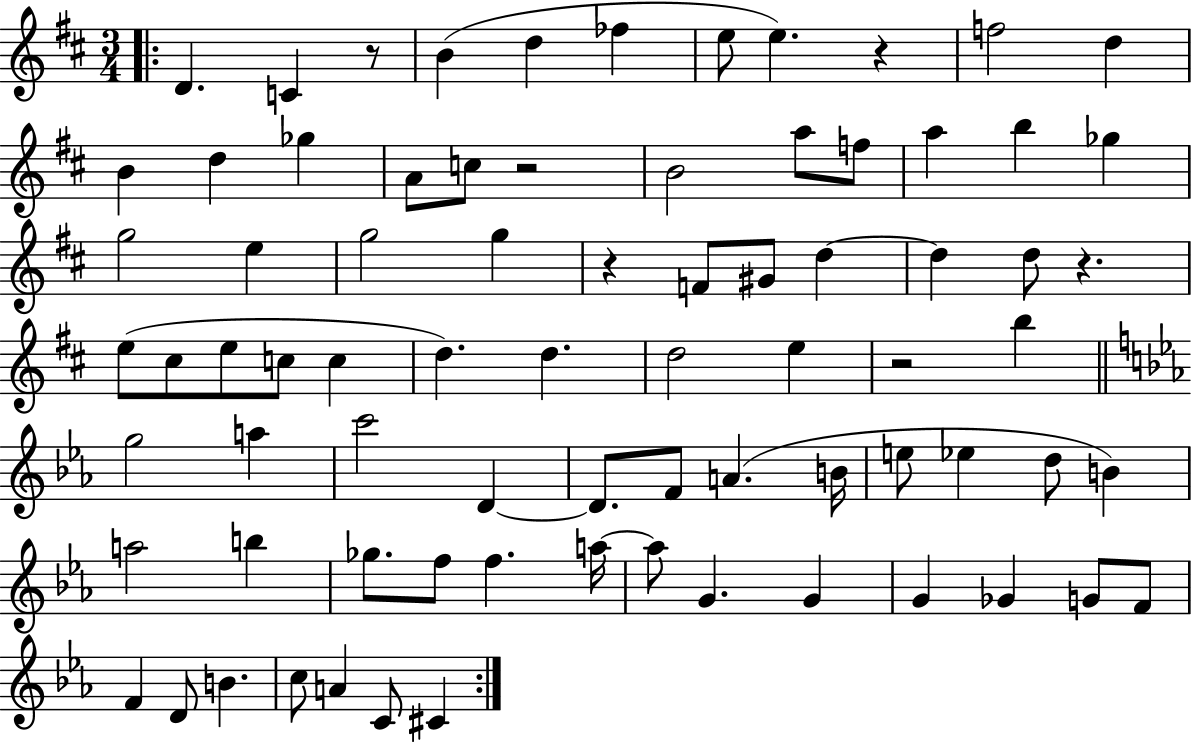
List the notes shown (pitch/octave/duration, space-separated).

D4/q. C4/q R/e B4/q D5/q Fb5/q E5/e E5/q. R/q F5/h D5/q B4/q D5/q Gb5/q A4/e C5/e R/h B4/h A5/e F5/e A5/q B5/q Gb5/q G5/h E5/q G5/h G5/q R/q F4/e G#4/e D5/q D5/q D5/e R/q. E5/e C#5/e E5/e C5/e C5/q D5/q. D5/q. D5/h E5/q R/h B5/q G5/h A5/q C6/h D4/q D4/e. F4/e A4/q. B4/s E5/e Eb5/q D5/e B4/q A5/h B5/q Gb5/e. F5/e F5/q. A5/s A5/e G4/q. G4/q G4/q Gb4/q G4/e F4/e F4/q D4/e B4/q. C5/e A4/q C4/e C#4/q